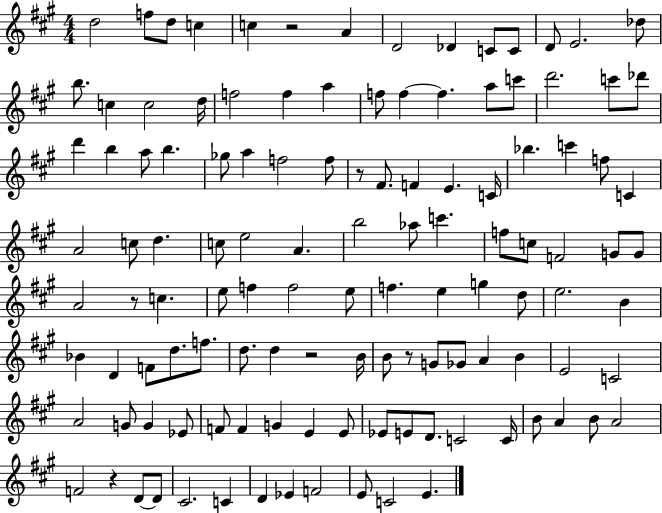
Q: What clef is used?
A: treble